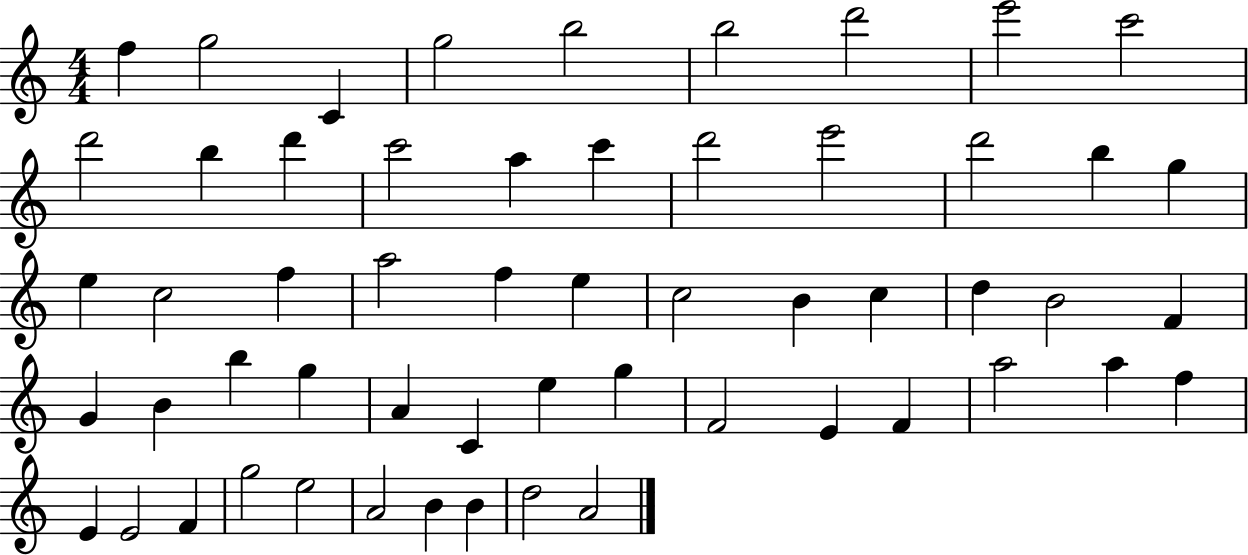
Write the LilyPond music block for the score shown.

{
  \clef treble
  \numericTimeSignature
  \time 4/4
  \key c \major
  f''4 g''2 c'4 | g''2 b''2 | b''2 d'''2 | e'''2 c'''2 | \break d'''2 b''4 d'''4 | c'''2 a''4 c'''4 | d'''2 e'''2 | d'''2 b''4 g''4 | \break e''4 c''2 f''4 | a''2 f''4 e''4 | c''2 b'4 c''4 | d''4 b'2 f'4 | \break g'4 b'4 b''4 g''4 | a'4 c'4 e''4 g''4 | f'2 e'4 f'4 | a''2 a''4 f''4 | \break e'4 e'2 f'4 | g''2 e''2 | a'2 b'4 b'4 | d''2 a'2 | \break \bar "|."
}